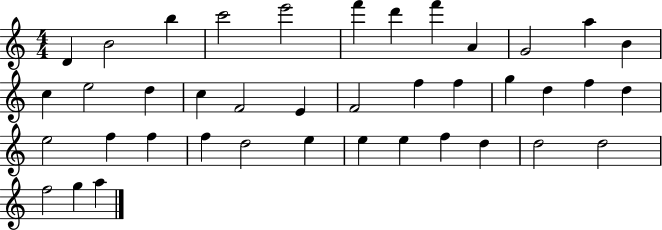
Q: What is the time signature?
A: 4/4